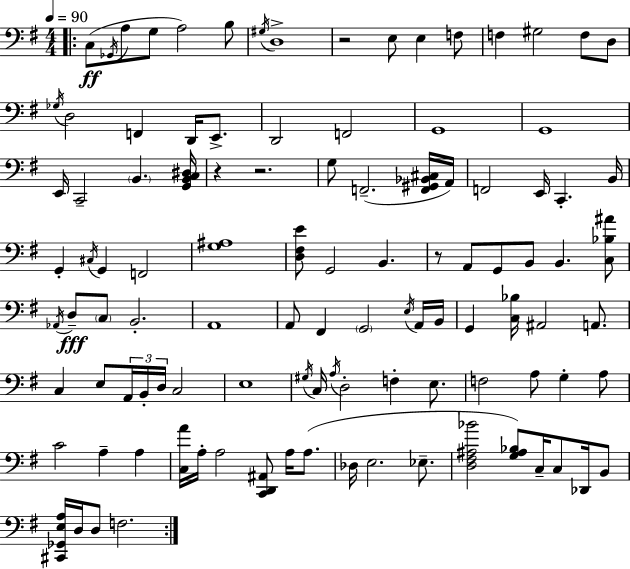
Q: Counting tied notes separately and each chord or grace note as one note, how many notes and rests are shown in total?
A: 107